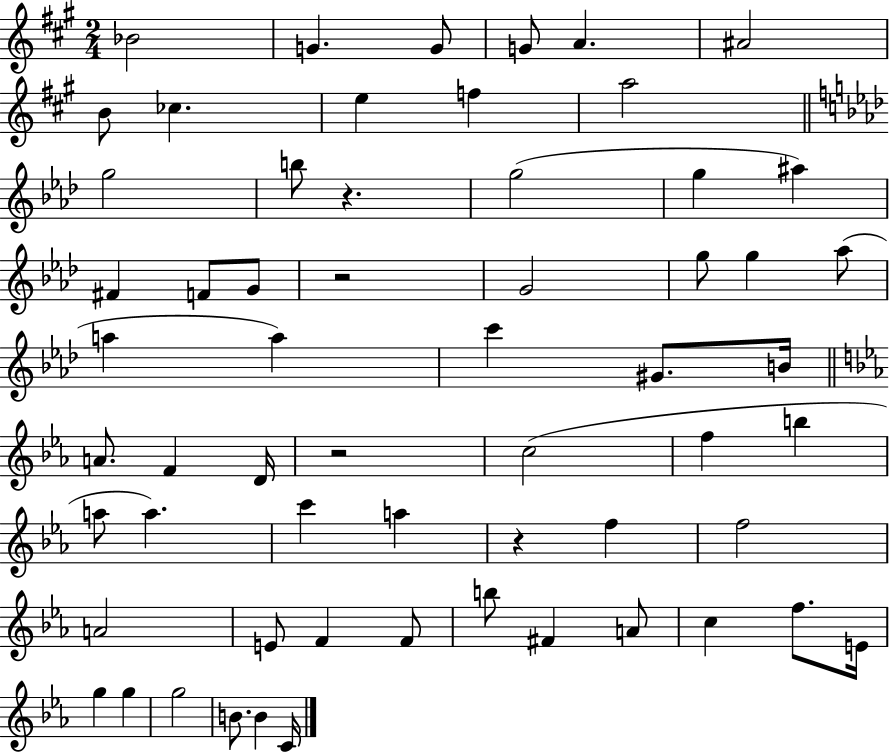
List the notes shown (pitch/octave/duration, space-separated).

Bb4/h G4/q. G4/e G4/e A4/q. A#4/h B4/e Cb5/q. E5/q F5/q A5/h G5/h B5/e R/q. G5/h G5/q A#5/q F#4/q F4/e G4/e R/h G4/h G5/e G5/q Ab5/e A5/q A5/q C6/q G#4/e. B4/s A4/e. F4/q D4/s R/h C5/h F5/q B5/q A5/e A5/q. C6/q A5/q R/q F5/q F5/h A4/h E4/e F4/q F4/e B5/e F#4/q A4/e C5/q F5/e. E4/s G5/q G5/q G5/h B4/e. B4/q C4/s